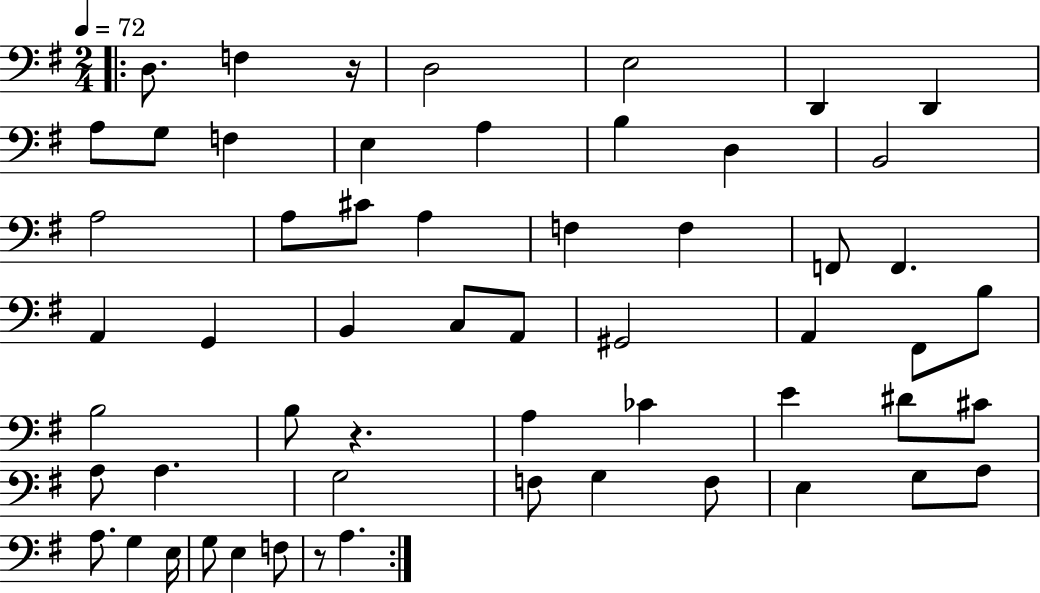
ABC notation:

X:1
T:
M:2/4
L:1/8
Q:1/4=72
K:G clef=bass
|: D,3/2 =F,2 z/2 | D,4 | E,4 | D,,2 D,,2 |
A, G, =F,2 | E,2 A,2 | B,2 D,2 | B,,4 |
A,4 | A, ^C A,2 | =F,2 =F,2 | =F,, =F,,3 |
A,,2 G,,2 | B,,2 C, A,, | ^G,,4 | A,,2 F,, B, |
B,4 | B, z3 | A,2 _C2 | E2 ^D ^C |
A, A,3 | G,4 | =F, G,2 =F, | E,2 G, A, |
A,3/2 G,2 E,/2 | G, E,2 =F, | z A,3 :|